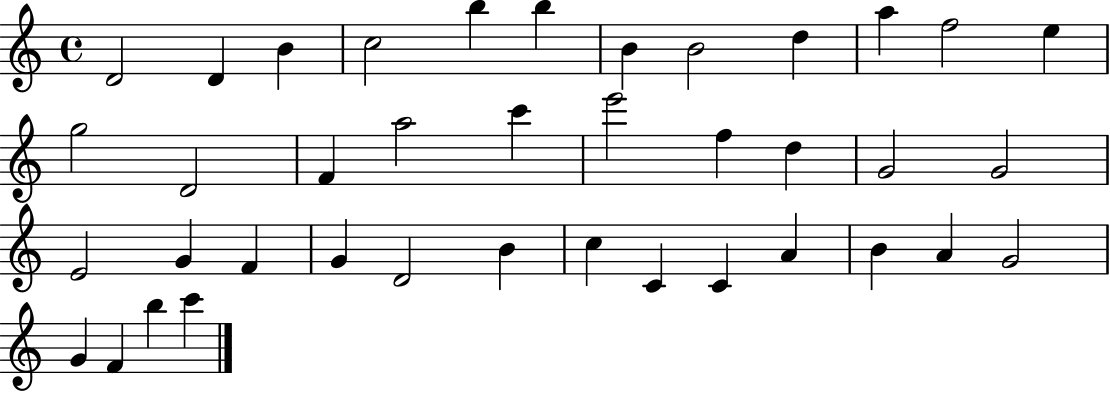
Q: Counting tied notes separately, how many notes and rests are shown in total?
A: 39